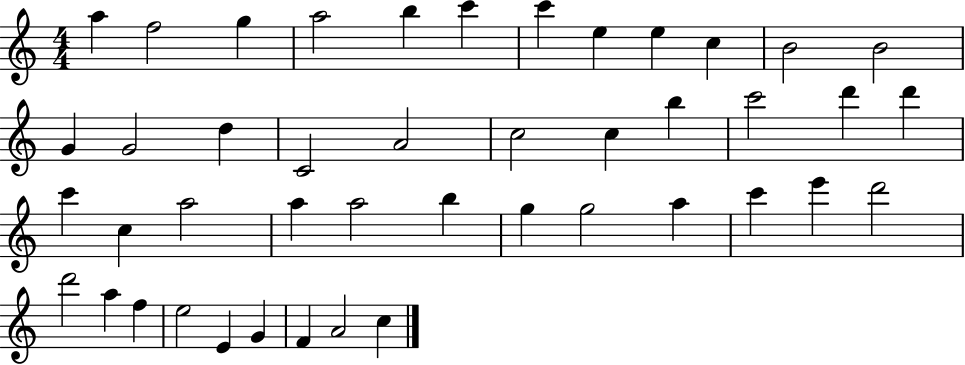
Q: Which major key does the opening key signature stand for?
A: C major